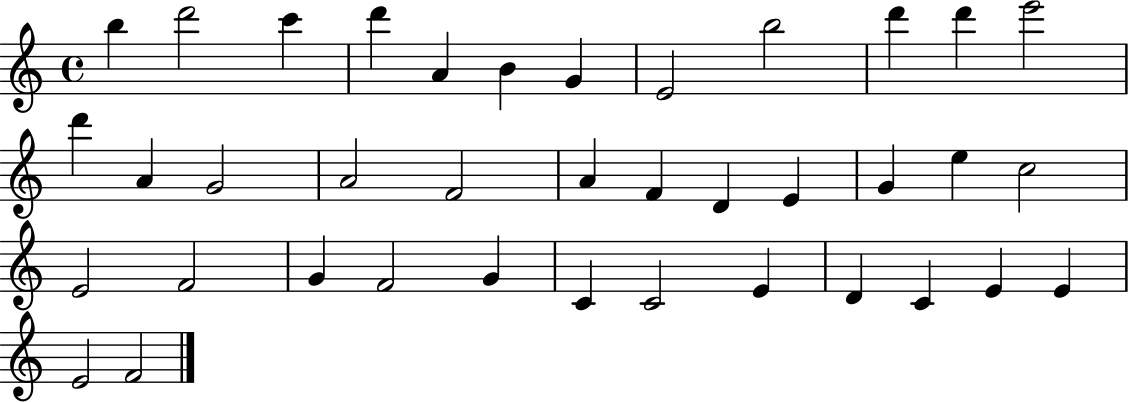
X:1
T:
M:C
L:1/8
K:C
b2 d'4 c'2 | d'2 A2 B2 G2 | E4 b4 | d'2 d'2 e'4 |
d'2 A2 G4 | A4 F4 | A2 F2 D2 E2 | G2 e2 c4 |
E4 F4 | G2 F4 G2 | C2 C4 E2 | D2 C2 E2 E2 |
E4 F4 |]